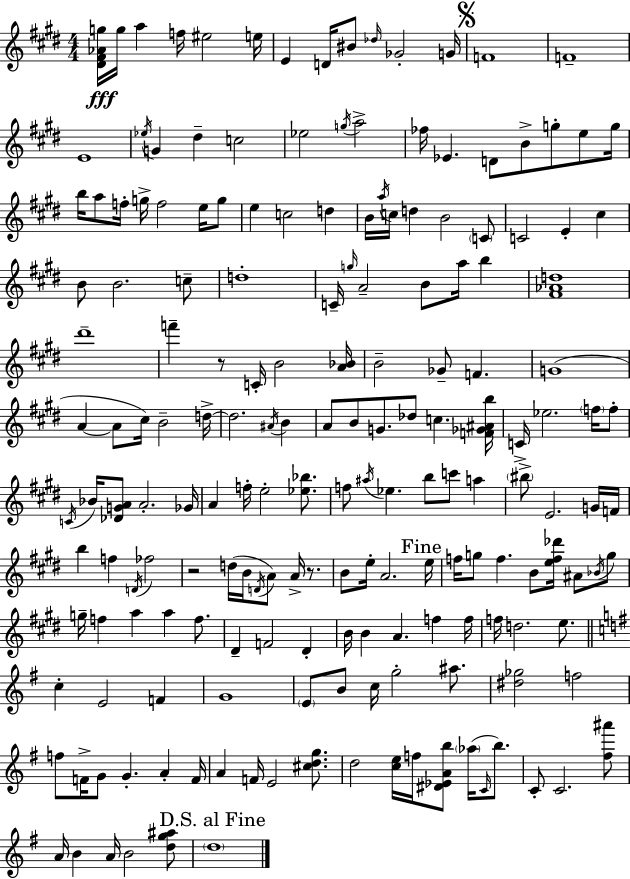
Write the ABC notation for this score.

X:1
T:
M:4/4
L:1/8
K:E
!fff![DF_A=g]/2 =g/2 =a2 =f/2 ^e4 =e/2 | E2 =D/2 ^B {_d/2} ._G4 =G/2 !segno!| =F8 | !tenuto!=F8 |
E8 | {/_e/2} =G2 !tenuto!d2 =c4 | _e4 {/=g/2} !accent!a4 | _f/2 _E3 =D !accent!B .=g =e =g/2 |
b/2 a .=f/2 !accent!=g/2 =f4 e/2 =g | e2 =c4 =d2 | B/2 {/a/2} =c/2 =d2 B4 =C | =C4 .E2 ^c2 |
B B6 !tenuto!=c | .=d8 | !tenuto!=C/2 {=g/2} !tenuto!A4 B a/2 b2 | [F_A=d]8 |
!tenuto!d'8 | !tenuto!=f'2 z .=C/2 B4 [A_B]/2 | !tenuto!B4 !tenuto!_G =F3 | (=G8 |
A2- A c/2) !tenuto!B4 !accent!=d/2- | =d6 {/^A/2} B2 | A B =G3/2 _d =c3 [=F_G^Ab]/2 | !accent!=C/2 _e6 =f/2 .=f |
{/=C/2} _B/2 [_D=GA] .A6 _G/2 | A2 .=f/2 .e4 [_e_b]3/2 | =f {/^a/2} _e3 b =c' =a2 | !accent!^b E6 =G/2 =F/2 |
b2 =f2 {/=D/2} _f4 | z4 (=d/2 B/2 {/=D/2} A) !accent!A/2 z3/2 | B .e/2 A6 e/2 "^Fine"| =f/2 =g =f3 B [e=f_d']/2 ^A {/_B/2} =g |
!tenuto!=g/2 =f2 a2 a2 =f3/2 | !tenuto!D2 =F4 .D2 | B/2 B2 A3 =f2 =f/2 | =f/2 =d6 e3/2 ||
K:G
.c2 E4 =F2 | G8 | E B c/2 .g4 ^a3/2 | [^d_g]4 =f4 |
=f !accent!=F/2 G .G3 .A2 =F/2 | A2 =F/2 E4 [^cdg]3/2 | d4 [ce]/2 =f/2 [^D_EAb] (_a/2 {C/2} b3/2) | .C C6 [f^a'] |
A/2 B2 A/2 B4 [dg^a] | d8 "^D.S. al Fine"|]